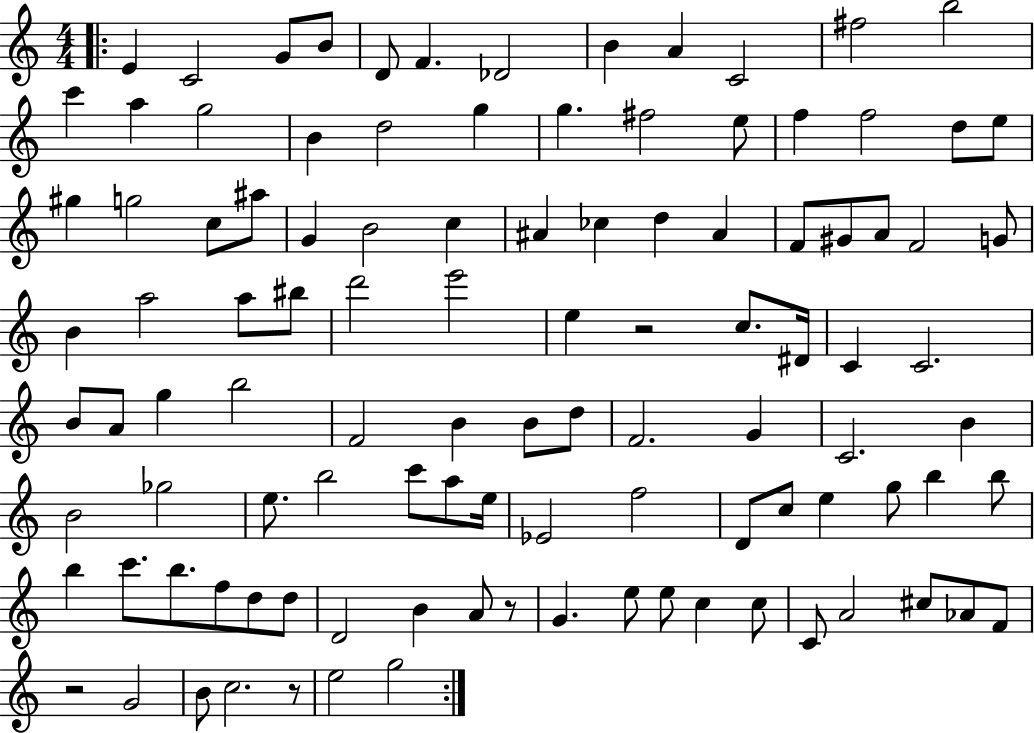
{
  \clef treble
  \numericTimeSignature
  \time 4/4
  \key c \major
  \repeat volta 2 { \bar ".|:" e'4 c'2 g'8 b'8 | d'8 f'4. des'2 | b'4 a'4 c'2 | fis''2 b''2 | \break c'''4 a''4 g''2 | b'4 d''2 g''4 | g''4. fis''2 e''8 | f''4 f''2 d''8 e''8 | \break gis''4 g''2 c''8 ais''8 | g'4 b'2 c''4 | ais'4 ces''4 d''4 ais'4 | f'8 gis'8 a'8 f'2 g'8 | \break b'4 a''2 a''8 bis''8 | d'''2 e'''2 | e''4 r2 c''8. dis'16 | c'4 c'2. | \break b'8 a'8 g''4 b''2 | f'2 b'4 b'8 d''8 | f'2. g'4 | c'2. b'4 | \break b'2 ges''2 | e''8. b''2 c'''8 a''8 e''16 | ees'2 f''2 | d'8 c''8 e''4 g''8 b''4 b''8 | \break b''4 c'''8. b''8. f''8 d''8 d''8 | d'2 b'4 a'8 r8 | g'4. e''8 e''8 c''4 c''8 | c'8 a'2 cis''8 aes'8 f'8 | \break r2 g'2 | b'8 c''2. r8 | e''2 g''2 | }
}